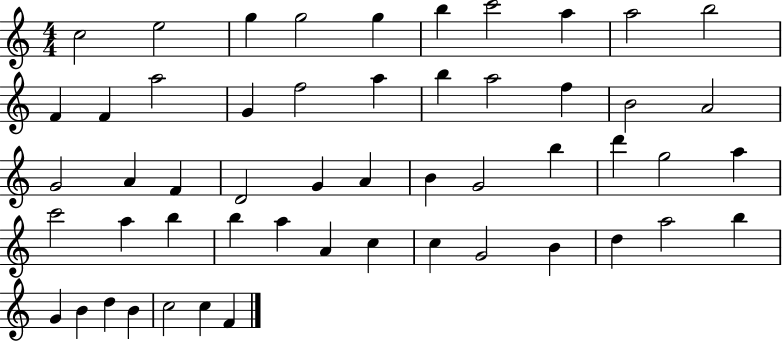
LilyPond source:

{
  \clef treble
  \numericTimeSignature
  \time 4/4
  \key c \major
  c''2 e''2 | g''4 g''2 g''4 | b''4 c'''2 a''4 | a''2 b''2 | \break f'4 f'4 a''2 | g'4 f''2 a''4 | b''4 a''2 f''4 | b'2 a'2 | \break g'2 a'4 f'4 | d'2 g'4 a'4 | b'4 g'2 b''4 | d'''4 g''2 a''4 | \break c'''2 a''4 b''4 | b''4 a''4 a'4 c''4 | c''4 g'2 b'4 | d''4 a''2 b''4 | \break g'4 b'4 d''4 b'4 | c''2 c''4 f'4 | \bar "|."
}